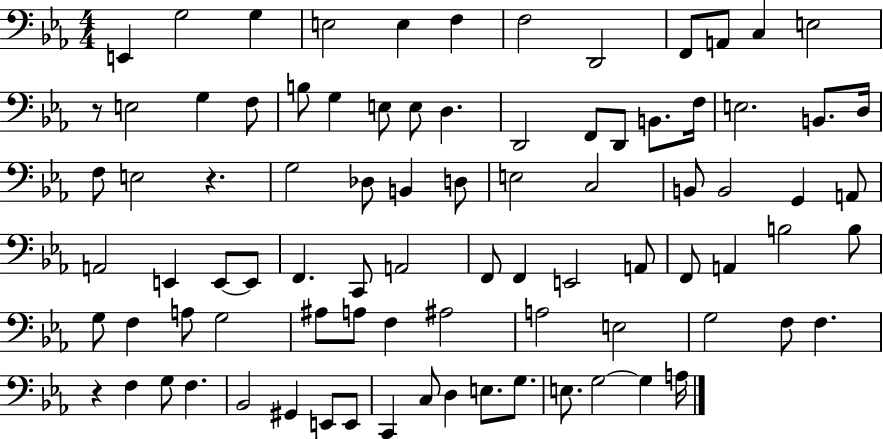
{
  \clef bass
  \numericTimeSignature
  \time 4/4
  \key ees \major
  e,4 g2 g4 | e2 e4 f4 | f2 d,2 | f,8 a,8 c4 e2 | \break r8 e2 g4 f8 | b8 g4 e8 e8 d4. | d,2 f,8 d,8 b,8. f16 | e2. b,8. d16 | \break f8 e2 r4. | g2 des8 b,4 d8 | e2 c2 | b,8 b,2 g,4 a,8 | \break a,2 e,4 e,8~ e,8 | f,4. c,8 a,2 | f,8 f,4 e,2 a,8 | f,8 a,4 b2 b8 | \break g8 f4 a8 g2 | ais8 a8 f4 ais2 | a2 e2 | g2 f8 f4. | \break r4 f4 g8 f4. | bes,2 gis,4 e,8 e,8 | c,4 c8 d4 e8. g8. | e8. g2~ g4 a16 | \break \bar "|."
}